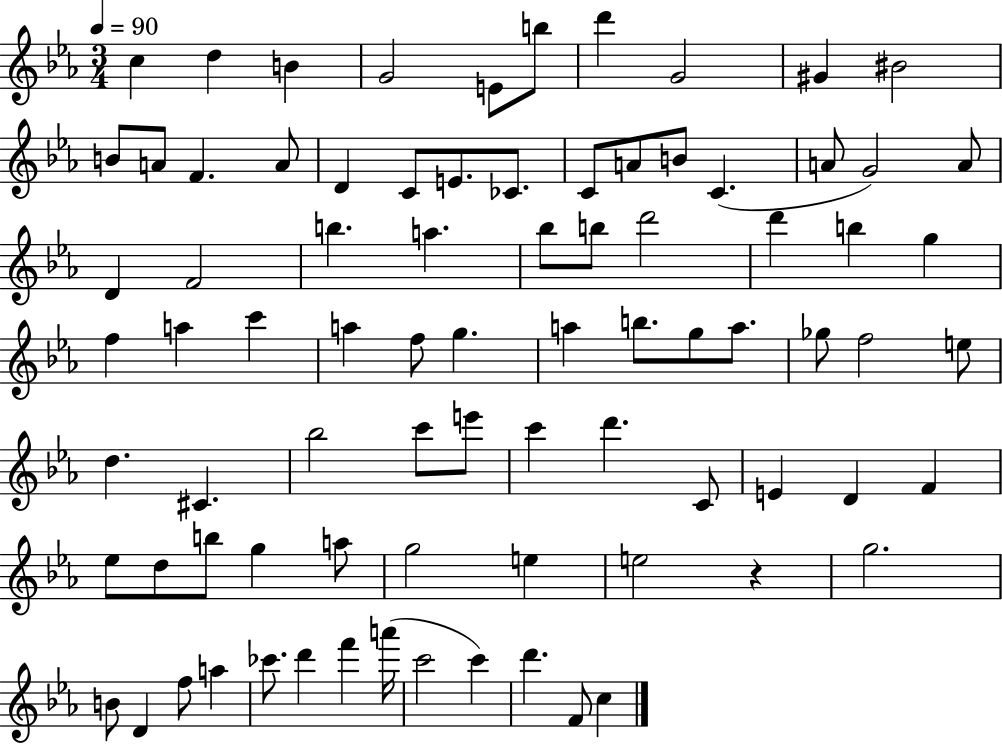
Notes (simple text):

C5/q D5/q B4/q G4/h E4/e B5/e D6/q G4/h G#4/q B#4/h B4/e A4/e F4/q. A4/e D4/q C4/e E4/e. Cb4/e. C4/e A4/e B4/e C4/q. A4/e G4/h A4/e D4/q F4/h B5/q. A5/q. Bb5/e B5/e D6/h D6/q B5/q G5/q F5/q A5/q C6/q A5/q F5/e G5/q. A5/q B5/e. G5/e A5/e. Gb5/e F5/h E5/e D5/q. C#4/q. Bb5/h C6/e E6/e C6/q D6/q. C4/e E4/q D4/q F4/q Eb5/e D5/e B5/e G5/q A5/e G5/h E5/q E5/h R/q G5/h. B4/e D4/q F5/e A5/q Cb6/e. D6/q F6/q A6/s C6/h C6/q D6/q. F4/e C5/q